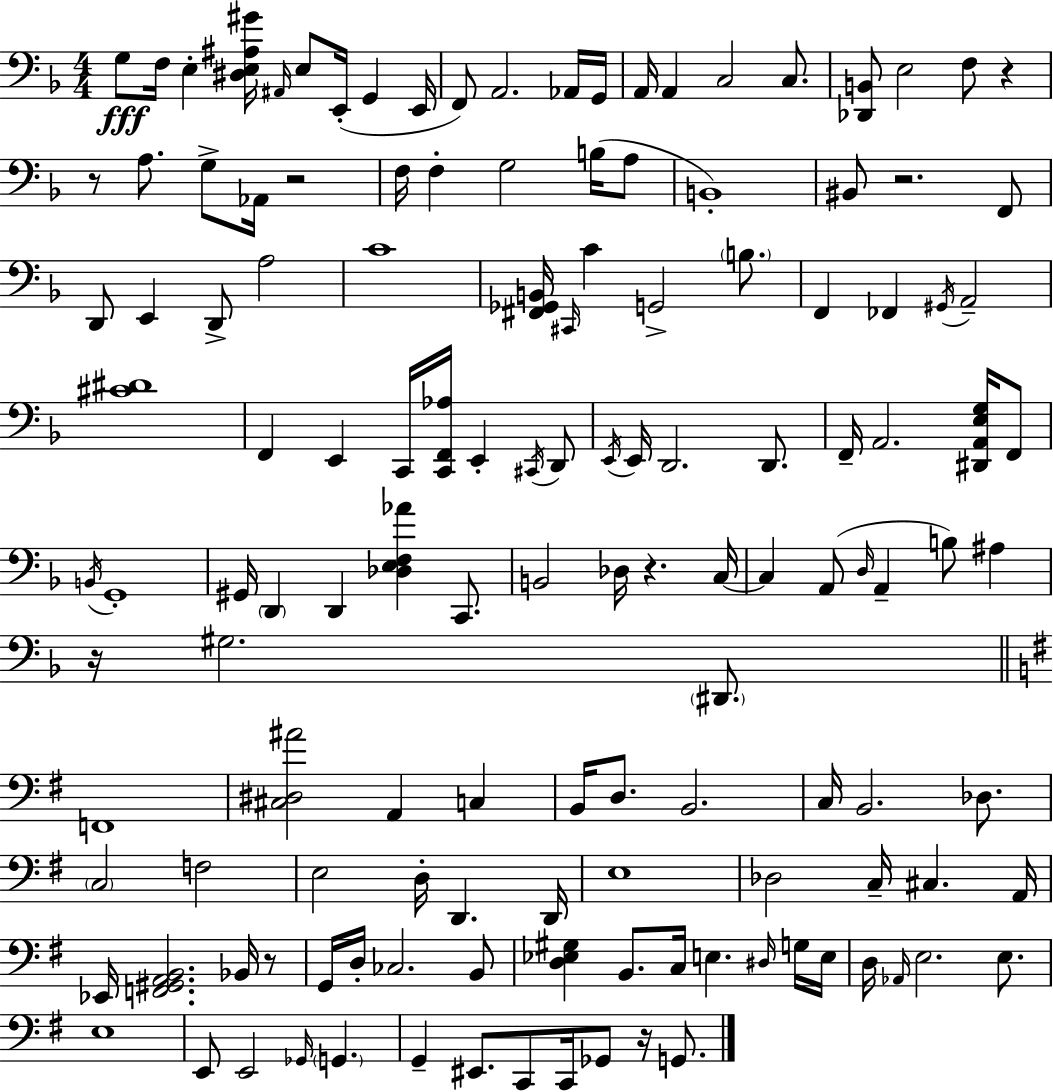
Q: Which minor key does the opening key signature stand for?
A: D minor